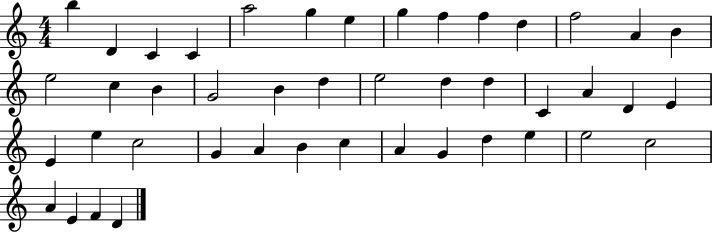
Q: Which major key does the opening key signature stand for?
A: C major